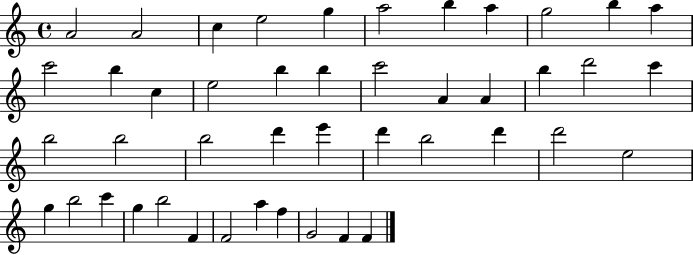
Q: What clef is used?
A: treble